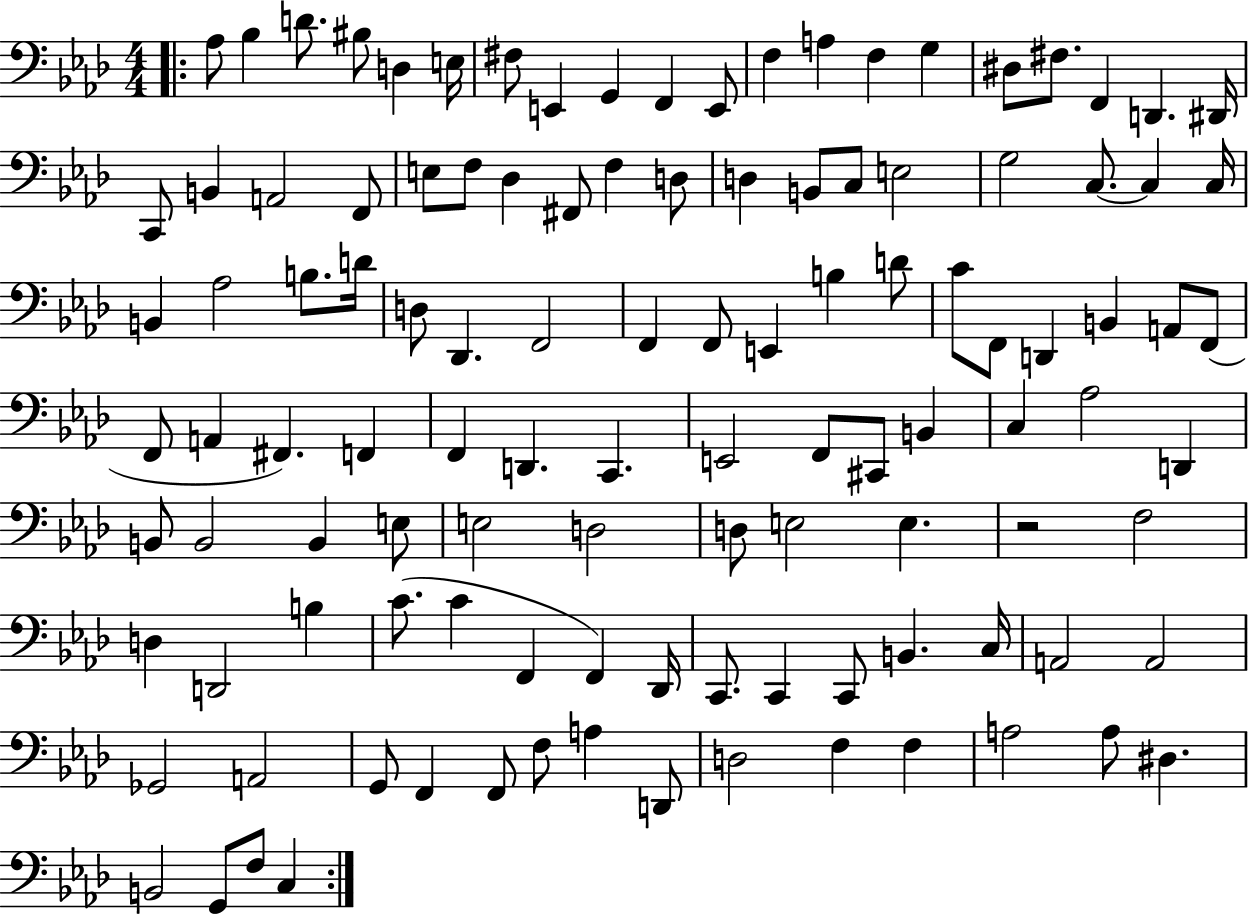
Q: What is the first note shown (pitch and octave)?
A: Ab3